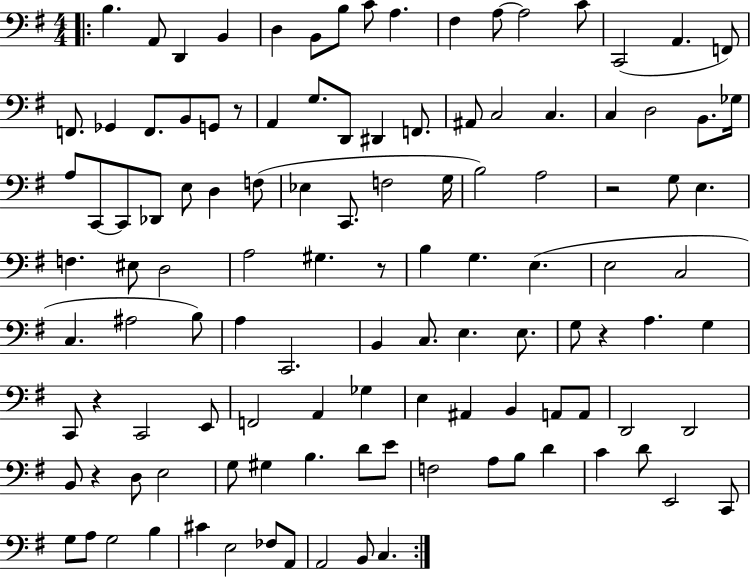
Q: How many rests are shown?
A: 6